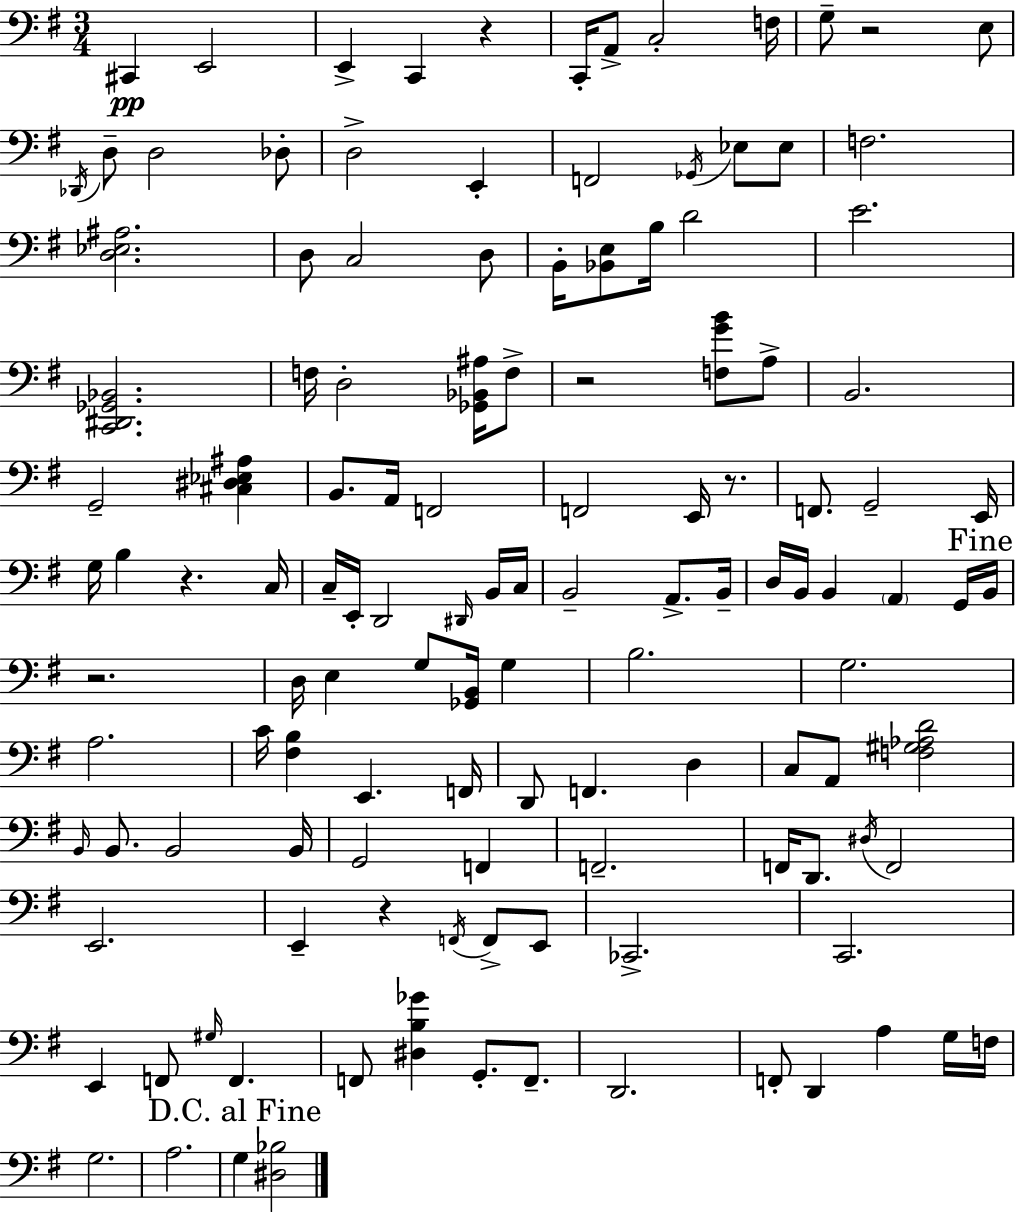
C#2/q E2/h E2/q C2/q R/q C2/s A2/e C3/h F3/s G3/e R/h E3/e {Db2/s} D3/e D3/h Db3/e D3/h E2/q F2/h {Gb2/s} Eb3/e Eb3/e F3/h. [D3,Eb3,A#3]/h. D3/e C3/h D3/e B2/s [Bb2,E3]/e B3/s D4/h E4/h. [C2,D#2,Gb2,Bb2]/h. F3/s D3/h [Gb2,Bb2,A#3]/s F3/e R/h [F3,G4,B4]/e A3/e B2/h. G2/h [C#3,D#3,Eb3,A#3]/q B2/e. A2/s F2/h F2/h E2/s R/e. F2/e. G2/h E2/s G3/s B3/q R/q. C3/s C3/s E2/s D2/h {D#2/s} B2/s C3/s B2/h A2/e. B2/s D3/s B2/s B2/q A2/q G2/s B2/s R/h. D3/s E3/q G3/e [Gb2,B2]/s G3/q B3/h. G3/h. A3/h. C4/s [F#3,B3]/q E2/q. F2/s D2/e F2/q. D3/q C3/e A2/e [F3,G#3,Ab3,D4]/h {B2/s} B2/e. B2/h B2/s G2/h F2/q F2/h. F2/s D2/e. {D#3/s} F2/h E2/h. E2/q R/q {F2/s} F2/e E2/e Cb2/h. C2/h. E2/q F2/e {G#3/s} F2/q. F2/e [D#3,B3,Gb4]/q G2/e. F2/e. D2/h. F2/e D2/q A3/q G3/s F3/s G3/h. A3/h. G3/q [D#3,Bb3]/h